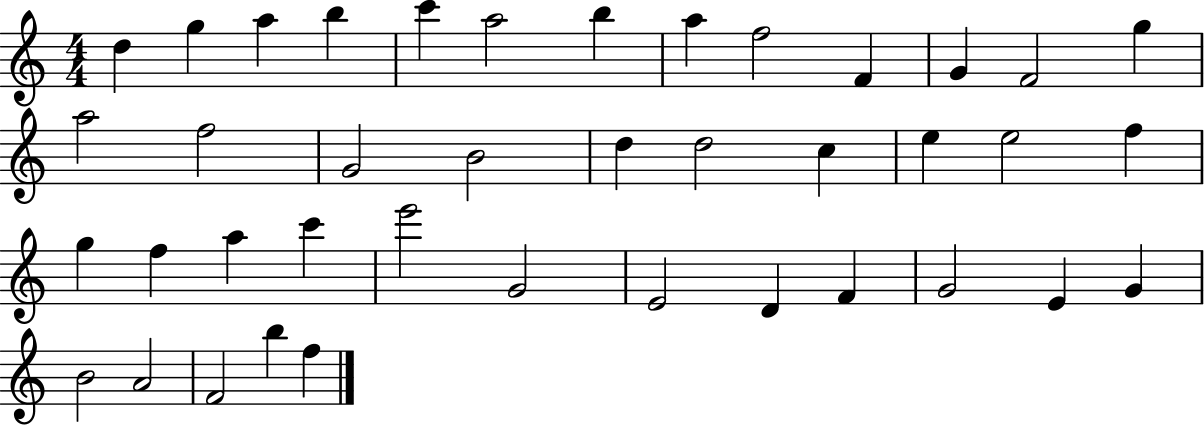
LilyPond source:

{
  \clef treble
  \numericTimeSignature
  \time 4/4
  \key c \major
  d''4 g''4 a''4 b''4 | c'''4 a''2 b''4 | a''4 f''2 f'4 | g'4 f'2 g''4 | \break a''2 f''2 | g'2 b'2 | d''4 d''2 c''4 | e''4 e''2 f''4 | \break g''4 f''4 a''4 c'''4 | e'''2 g'2 | e'2 d'4 f'4 | g'2 e'4 g'4 | \break b'2 a'2 | f'2 b''4 f''4 | \bar "|."
}